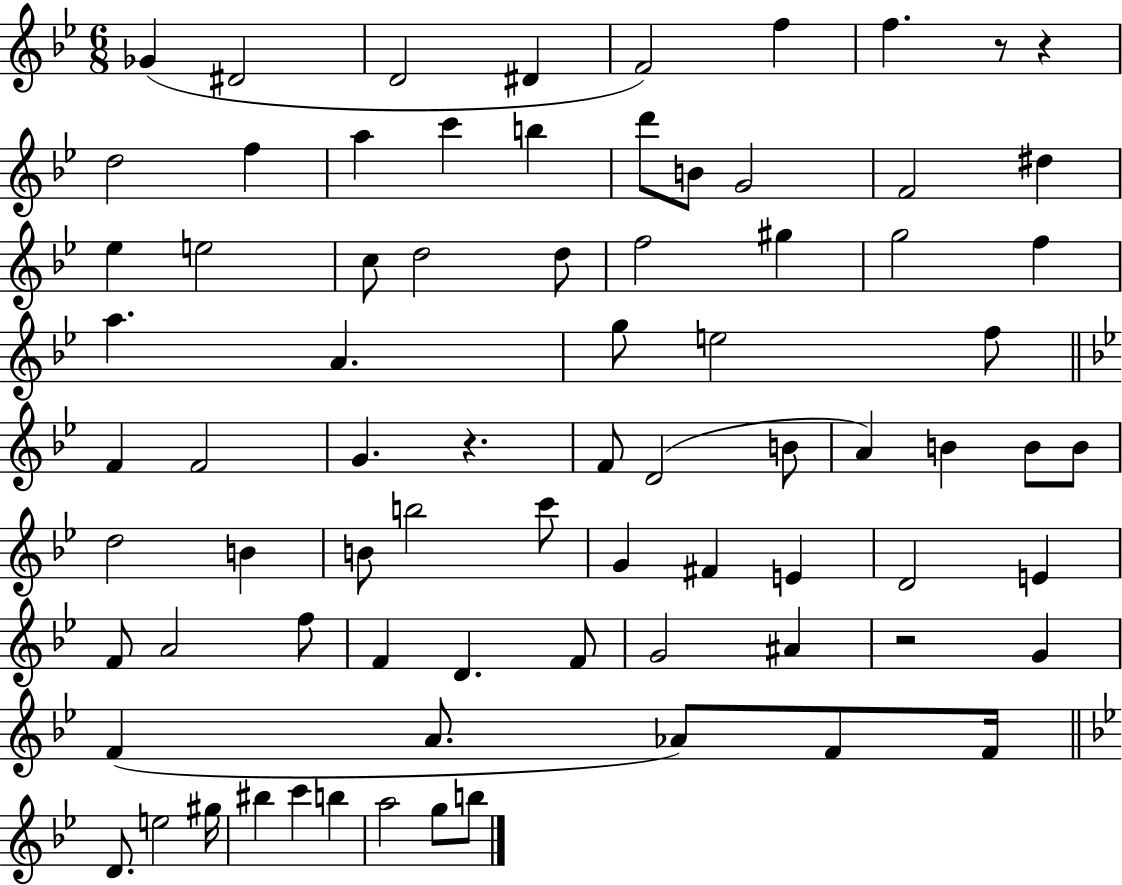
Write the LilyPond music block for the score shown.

{
  \clef treble
  \numericTimeSignature
  \time 6/8
  \key bes \major
  ges'4( dis'2 | d'2 dis'4 | f'2) f''4 | f''4. r8 r4 | \break d''2 f''4 | a''4 c'''4 b''4 | d'''8 b'8 g'2 | f'2 dis''4 | \break ees''4 e''2 | c''8 d''2 d''8 | f''2 gis''4 | g''2 f''4 | \break a''4. a'4. | g''8 e''2 f''8 | \bar "||" \break \key g \minor f'4 f'2 | g'4. r4. | f'8 d'2( b'8 | a'4) b'4 b'8 b'8 | \break d''2 b'4 | b'8 b''2 c'''8 | g'4 fis'4 e'4 | d'2 e'4 | \break f'8 a'2 f''8 | f'4 d'4. f'8 | g'2 ais'4 | r2 g'4 | \break f'4( a'8. aes'8) f'8 f'16 | \bar "||" \break \key g \minor d'8. e''2 gis''16 | bis''4 c'''4 b''4 | a''2 g''8 b''8 | \bar "|."
}